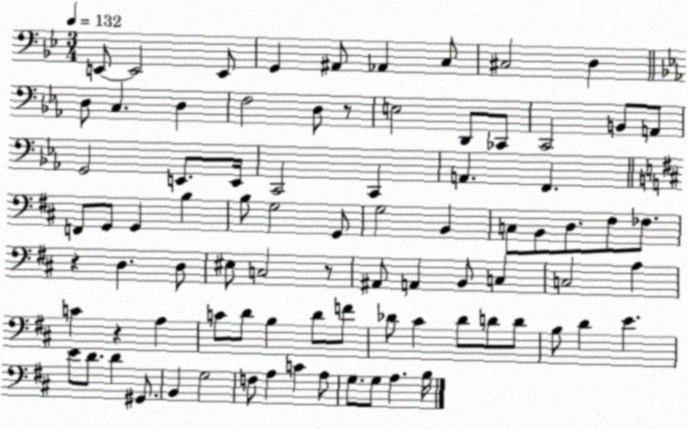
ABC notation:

X:1
T:
M:3/4
L:1/8
Q:1/4=132
K:Bb clef=bass
=E,,- =E,,4 =E,, | G,,2 ^A,, _A,,2 C, | ^C,4 D,2 ||
K:Cm clef=bass
D, C,3 D,2 | F,4 D, z | =E,4 D,, _C,, | C,,4 =B,, =A,, |
G,,4 =E,,3/2 =E,,/2 | C,,4 C,,2 | =A,,3 F,,3 ||
K:D clef=bass
=F,, G,, G,,2 B,2 | B, G,4 G,, | G,4 B,,2 | =C, B,, D,3/2 F, _F,3/2 |
z2 D,3 D, | ^E, =C,4 z | ^A,, =A,,2 B,, =C,2 | =C,4 A,2 |
=C2 z2 A,2 | =C D B,2 D =F | _D C2 _D =D =D | B, D2 E3 |
E D3/2 D2 ^G,,3/2 | B,,2 G,4 | =F, A,2 =C2 A, | G,3/2 G, A,3 B,/2 |]